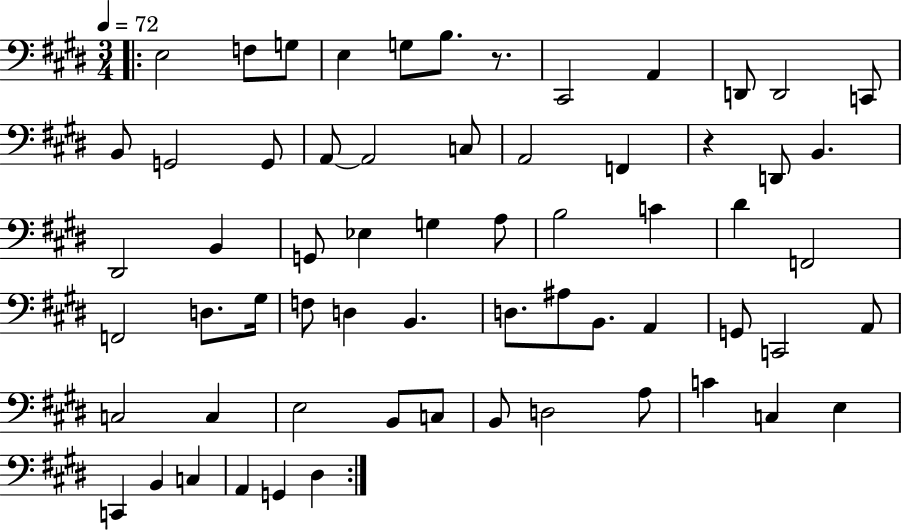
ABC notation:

X:1
T:
M:3/4
L:1/8
Q:1/4=72
K:E clef=bass
|: E,4 =F, =G, | E,2 =G, B,3/2 z3/2 | C,,4 A,,2 | =D,, =D,,4 =C,, |
B,, =G,,4 =G,, | A,,- A,,4 =C, | A,,4 =F,,2 | z2 =D,, B,,3 |
D,,4 B,,2 | =G,, _E,2 =G,2 A, | B,4 =C2 | D2 =F,,4 |
=F,,4 =D,3/2 G,/2 | =F, =D,2 B,,3 | =D,3/2 ^A, B,,3/2 =A,,2 | =G,, =C,,4 A,, |
=C,4 =C,2 | E,4 B,, =C, | B,, =D,4 A, | =C2 =C,2 E,2 |
=C,,2 B,,2 =C,2 | A,,2 =G,,2 D,2 :|